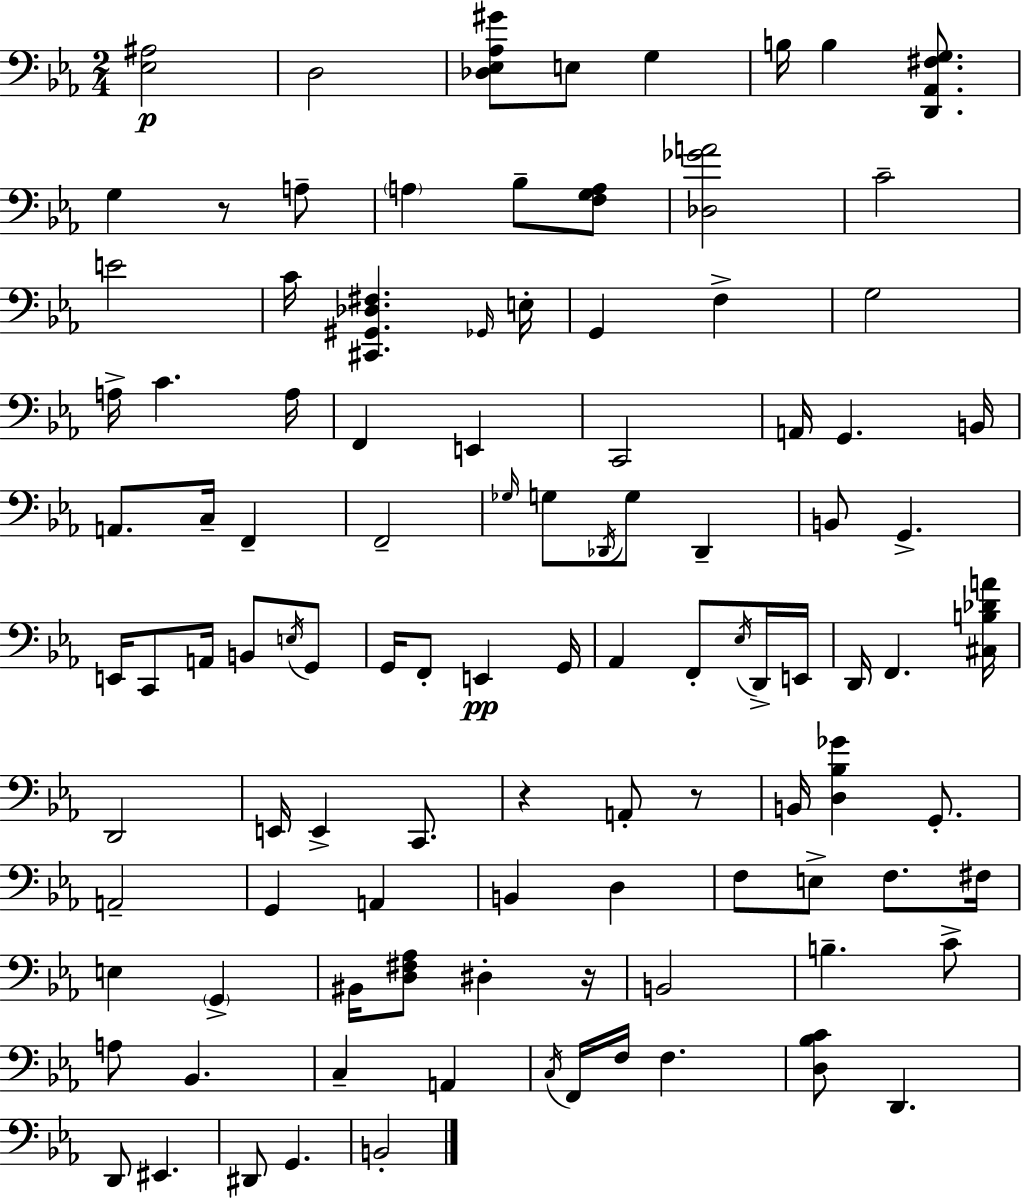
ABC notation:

X:1
T:
M:2/4
L:1/8
K:Eb clef=bass
!p![E,^A,]4 | D,4 | [_D,E,A,^G] =E, =G,2 | =B,/2 =B,2 [D,,A,,^F,G,]3/2 |
G,2 z !tenuto!=A, | =A,2 !tenuto!B, [F,G,=A,] | [_D,_G=A]4 | !tenuto!C4 |
=E4 | C/2 [^C,,^G,,_D,^F,]3 {_G,,/2} .=E,/2 | G,,2 !accent!F,2 | G,4 |
!accent!=A,/2 C3 =A,/2 | F,,2 =E,,2 | C,,4 | =A,,/2 G,,3 =B,,/2 |
=A,,3/2 !tenuto!C,/2 !tenuto!F,,2 | !tenuto!F,,4 | {_G,/2} =G, {/_D,,/2} =G, !tenuto!_D,,2 | =B,, !accent!G,,3 |
=E,,/2 C,, =A,,/2 =B,, {/=E,/2} G,, | G,,/2 .F,, !pp!=E,,2 G,,/2 | A,,2 .F,, {/E,/2} !accent!D,,/2 =E,,/2 | D,,/2 F,,3 [^C,=B,_D=A]/2 |
D,,4 | =E,,/2 !accent!=E,,2 C,,3/2 | z2 .=A,, z | =B,,/2 [D,_B,_G]2 .=G,,3/2 |
!tenuto!=A,,4 | G,,2 =A,,2 | =B,,2 D,2 | F, !accent!=E, F,3/2 ^F,/2 |
=E,2 !accent!G,,2 | ^B,,/2 [D,^F,A,] .^D,2 z/2 | =B,,4 | !tenuto!=B,3 !accent!C |
=A, B,,3 | !tenuto!C,2 =A,,2 | {/C,/2} F,,/2 F,/2 F,3 | [D,B,C] D,,3 |
D,, ^E,,3 | ^D,, G,,3 | .=B,,4 |]